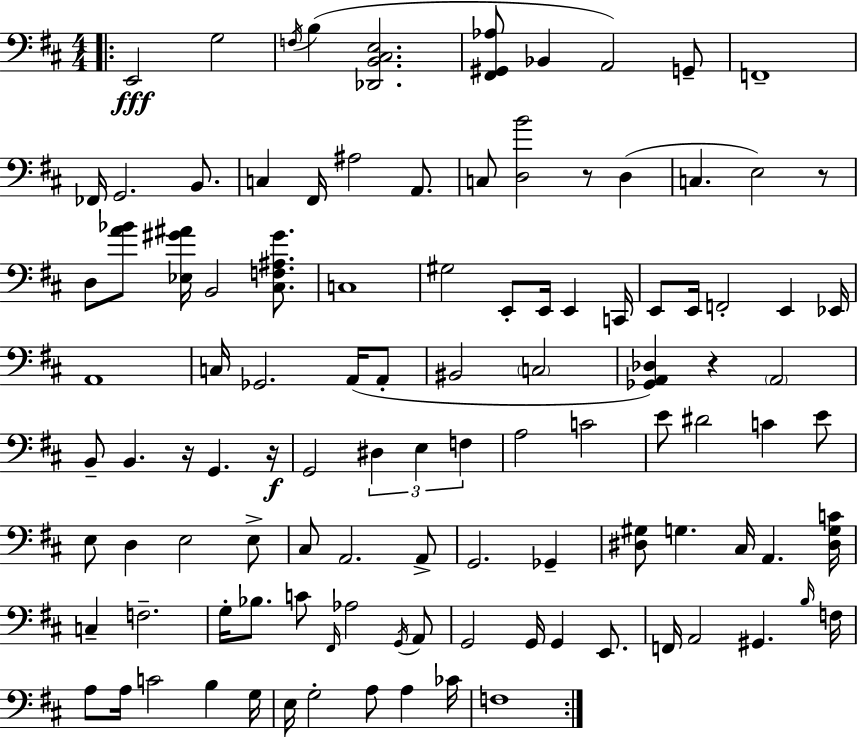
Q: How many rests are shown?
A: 5